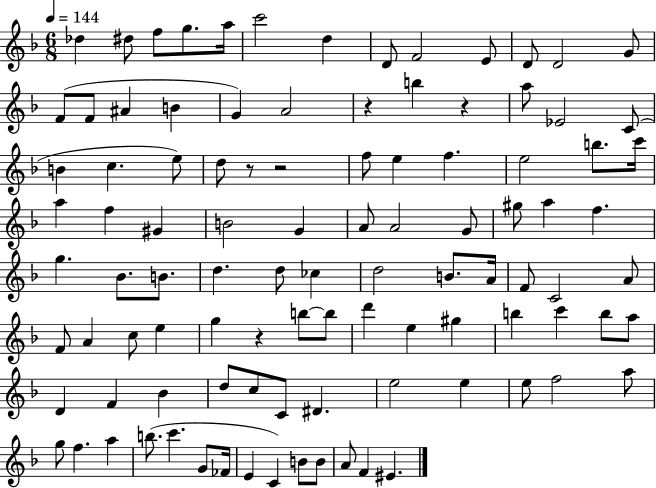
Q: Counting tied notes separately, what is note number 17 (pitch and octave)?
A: B4